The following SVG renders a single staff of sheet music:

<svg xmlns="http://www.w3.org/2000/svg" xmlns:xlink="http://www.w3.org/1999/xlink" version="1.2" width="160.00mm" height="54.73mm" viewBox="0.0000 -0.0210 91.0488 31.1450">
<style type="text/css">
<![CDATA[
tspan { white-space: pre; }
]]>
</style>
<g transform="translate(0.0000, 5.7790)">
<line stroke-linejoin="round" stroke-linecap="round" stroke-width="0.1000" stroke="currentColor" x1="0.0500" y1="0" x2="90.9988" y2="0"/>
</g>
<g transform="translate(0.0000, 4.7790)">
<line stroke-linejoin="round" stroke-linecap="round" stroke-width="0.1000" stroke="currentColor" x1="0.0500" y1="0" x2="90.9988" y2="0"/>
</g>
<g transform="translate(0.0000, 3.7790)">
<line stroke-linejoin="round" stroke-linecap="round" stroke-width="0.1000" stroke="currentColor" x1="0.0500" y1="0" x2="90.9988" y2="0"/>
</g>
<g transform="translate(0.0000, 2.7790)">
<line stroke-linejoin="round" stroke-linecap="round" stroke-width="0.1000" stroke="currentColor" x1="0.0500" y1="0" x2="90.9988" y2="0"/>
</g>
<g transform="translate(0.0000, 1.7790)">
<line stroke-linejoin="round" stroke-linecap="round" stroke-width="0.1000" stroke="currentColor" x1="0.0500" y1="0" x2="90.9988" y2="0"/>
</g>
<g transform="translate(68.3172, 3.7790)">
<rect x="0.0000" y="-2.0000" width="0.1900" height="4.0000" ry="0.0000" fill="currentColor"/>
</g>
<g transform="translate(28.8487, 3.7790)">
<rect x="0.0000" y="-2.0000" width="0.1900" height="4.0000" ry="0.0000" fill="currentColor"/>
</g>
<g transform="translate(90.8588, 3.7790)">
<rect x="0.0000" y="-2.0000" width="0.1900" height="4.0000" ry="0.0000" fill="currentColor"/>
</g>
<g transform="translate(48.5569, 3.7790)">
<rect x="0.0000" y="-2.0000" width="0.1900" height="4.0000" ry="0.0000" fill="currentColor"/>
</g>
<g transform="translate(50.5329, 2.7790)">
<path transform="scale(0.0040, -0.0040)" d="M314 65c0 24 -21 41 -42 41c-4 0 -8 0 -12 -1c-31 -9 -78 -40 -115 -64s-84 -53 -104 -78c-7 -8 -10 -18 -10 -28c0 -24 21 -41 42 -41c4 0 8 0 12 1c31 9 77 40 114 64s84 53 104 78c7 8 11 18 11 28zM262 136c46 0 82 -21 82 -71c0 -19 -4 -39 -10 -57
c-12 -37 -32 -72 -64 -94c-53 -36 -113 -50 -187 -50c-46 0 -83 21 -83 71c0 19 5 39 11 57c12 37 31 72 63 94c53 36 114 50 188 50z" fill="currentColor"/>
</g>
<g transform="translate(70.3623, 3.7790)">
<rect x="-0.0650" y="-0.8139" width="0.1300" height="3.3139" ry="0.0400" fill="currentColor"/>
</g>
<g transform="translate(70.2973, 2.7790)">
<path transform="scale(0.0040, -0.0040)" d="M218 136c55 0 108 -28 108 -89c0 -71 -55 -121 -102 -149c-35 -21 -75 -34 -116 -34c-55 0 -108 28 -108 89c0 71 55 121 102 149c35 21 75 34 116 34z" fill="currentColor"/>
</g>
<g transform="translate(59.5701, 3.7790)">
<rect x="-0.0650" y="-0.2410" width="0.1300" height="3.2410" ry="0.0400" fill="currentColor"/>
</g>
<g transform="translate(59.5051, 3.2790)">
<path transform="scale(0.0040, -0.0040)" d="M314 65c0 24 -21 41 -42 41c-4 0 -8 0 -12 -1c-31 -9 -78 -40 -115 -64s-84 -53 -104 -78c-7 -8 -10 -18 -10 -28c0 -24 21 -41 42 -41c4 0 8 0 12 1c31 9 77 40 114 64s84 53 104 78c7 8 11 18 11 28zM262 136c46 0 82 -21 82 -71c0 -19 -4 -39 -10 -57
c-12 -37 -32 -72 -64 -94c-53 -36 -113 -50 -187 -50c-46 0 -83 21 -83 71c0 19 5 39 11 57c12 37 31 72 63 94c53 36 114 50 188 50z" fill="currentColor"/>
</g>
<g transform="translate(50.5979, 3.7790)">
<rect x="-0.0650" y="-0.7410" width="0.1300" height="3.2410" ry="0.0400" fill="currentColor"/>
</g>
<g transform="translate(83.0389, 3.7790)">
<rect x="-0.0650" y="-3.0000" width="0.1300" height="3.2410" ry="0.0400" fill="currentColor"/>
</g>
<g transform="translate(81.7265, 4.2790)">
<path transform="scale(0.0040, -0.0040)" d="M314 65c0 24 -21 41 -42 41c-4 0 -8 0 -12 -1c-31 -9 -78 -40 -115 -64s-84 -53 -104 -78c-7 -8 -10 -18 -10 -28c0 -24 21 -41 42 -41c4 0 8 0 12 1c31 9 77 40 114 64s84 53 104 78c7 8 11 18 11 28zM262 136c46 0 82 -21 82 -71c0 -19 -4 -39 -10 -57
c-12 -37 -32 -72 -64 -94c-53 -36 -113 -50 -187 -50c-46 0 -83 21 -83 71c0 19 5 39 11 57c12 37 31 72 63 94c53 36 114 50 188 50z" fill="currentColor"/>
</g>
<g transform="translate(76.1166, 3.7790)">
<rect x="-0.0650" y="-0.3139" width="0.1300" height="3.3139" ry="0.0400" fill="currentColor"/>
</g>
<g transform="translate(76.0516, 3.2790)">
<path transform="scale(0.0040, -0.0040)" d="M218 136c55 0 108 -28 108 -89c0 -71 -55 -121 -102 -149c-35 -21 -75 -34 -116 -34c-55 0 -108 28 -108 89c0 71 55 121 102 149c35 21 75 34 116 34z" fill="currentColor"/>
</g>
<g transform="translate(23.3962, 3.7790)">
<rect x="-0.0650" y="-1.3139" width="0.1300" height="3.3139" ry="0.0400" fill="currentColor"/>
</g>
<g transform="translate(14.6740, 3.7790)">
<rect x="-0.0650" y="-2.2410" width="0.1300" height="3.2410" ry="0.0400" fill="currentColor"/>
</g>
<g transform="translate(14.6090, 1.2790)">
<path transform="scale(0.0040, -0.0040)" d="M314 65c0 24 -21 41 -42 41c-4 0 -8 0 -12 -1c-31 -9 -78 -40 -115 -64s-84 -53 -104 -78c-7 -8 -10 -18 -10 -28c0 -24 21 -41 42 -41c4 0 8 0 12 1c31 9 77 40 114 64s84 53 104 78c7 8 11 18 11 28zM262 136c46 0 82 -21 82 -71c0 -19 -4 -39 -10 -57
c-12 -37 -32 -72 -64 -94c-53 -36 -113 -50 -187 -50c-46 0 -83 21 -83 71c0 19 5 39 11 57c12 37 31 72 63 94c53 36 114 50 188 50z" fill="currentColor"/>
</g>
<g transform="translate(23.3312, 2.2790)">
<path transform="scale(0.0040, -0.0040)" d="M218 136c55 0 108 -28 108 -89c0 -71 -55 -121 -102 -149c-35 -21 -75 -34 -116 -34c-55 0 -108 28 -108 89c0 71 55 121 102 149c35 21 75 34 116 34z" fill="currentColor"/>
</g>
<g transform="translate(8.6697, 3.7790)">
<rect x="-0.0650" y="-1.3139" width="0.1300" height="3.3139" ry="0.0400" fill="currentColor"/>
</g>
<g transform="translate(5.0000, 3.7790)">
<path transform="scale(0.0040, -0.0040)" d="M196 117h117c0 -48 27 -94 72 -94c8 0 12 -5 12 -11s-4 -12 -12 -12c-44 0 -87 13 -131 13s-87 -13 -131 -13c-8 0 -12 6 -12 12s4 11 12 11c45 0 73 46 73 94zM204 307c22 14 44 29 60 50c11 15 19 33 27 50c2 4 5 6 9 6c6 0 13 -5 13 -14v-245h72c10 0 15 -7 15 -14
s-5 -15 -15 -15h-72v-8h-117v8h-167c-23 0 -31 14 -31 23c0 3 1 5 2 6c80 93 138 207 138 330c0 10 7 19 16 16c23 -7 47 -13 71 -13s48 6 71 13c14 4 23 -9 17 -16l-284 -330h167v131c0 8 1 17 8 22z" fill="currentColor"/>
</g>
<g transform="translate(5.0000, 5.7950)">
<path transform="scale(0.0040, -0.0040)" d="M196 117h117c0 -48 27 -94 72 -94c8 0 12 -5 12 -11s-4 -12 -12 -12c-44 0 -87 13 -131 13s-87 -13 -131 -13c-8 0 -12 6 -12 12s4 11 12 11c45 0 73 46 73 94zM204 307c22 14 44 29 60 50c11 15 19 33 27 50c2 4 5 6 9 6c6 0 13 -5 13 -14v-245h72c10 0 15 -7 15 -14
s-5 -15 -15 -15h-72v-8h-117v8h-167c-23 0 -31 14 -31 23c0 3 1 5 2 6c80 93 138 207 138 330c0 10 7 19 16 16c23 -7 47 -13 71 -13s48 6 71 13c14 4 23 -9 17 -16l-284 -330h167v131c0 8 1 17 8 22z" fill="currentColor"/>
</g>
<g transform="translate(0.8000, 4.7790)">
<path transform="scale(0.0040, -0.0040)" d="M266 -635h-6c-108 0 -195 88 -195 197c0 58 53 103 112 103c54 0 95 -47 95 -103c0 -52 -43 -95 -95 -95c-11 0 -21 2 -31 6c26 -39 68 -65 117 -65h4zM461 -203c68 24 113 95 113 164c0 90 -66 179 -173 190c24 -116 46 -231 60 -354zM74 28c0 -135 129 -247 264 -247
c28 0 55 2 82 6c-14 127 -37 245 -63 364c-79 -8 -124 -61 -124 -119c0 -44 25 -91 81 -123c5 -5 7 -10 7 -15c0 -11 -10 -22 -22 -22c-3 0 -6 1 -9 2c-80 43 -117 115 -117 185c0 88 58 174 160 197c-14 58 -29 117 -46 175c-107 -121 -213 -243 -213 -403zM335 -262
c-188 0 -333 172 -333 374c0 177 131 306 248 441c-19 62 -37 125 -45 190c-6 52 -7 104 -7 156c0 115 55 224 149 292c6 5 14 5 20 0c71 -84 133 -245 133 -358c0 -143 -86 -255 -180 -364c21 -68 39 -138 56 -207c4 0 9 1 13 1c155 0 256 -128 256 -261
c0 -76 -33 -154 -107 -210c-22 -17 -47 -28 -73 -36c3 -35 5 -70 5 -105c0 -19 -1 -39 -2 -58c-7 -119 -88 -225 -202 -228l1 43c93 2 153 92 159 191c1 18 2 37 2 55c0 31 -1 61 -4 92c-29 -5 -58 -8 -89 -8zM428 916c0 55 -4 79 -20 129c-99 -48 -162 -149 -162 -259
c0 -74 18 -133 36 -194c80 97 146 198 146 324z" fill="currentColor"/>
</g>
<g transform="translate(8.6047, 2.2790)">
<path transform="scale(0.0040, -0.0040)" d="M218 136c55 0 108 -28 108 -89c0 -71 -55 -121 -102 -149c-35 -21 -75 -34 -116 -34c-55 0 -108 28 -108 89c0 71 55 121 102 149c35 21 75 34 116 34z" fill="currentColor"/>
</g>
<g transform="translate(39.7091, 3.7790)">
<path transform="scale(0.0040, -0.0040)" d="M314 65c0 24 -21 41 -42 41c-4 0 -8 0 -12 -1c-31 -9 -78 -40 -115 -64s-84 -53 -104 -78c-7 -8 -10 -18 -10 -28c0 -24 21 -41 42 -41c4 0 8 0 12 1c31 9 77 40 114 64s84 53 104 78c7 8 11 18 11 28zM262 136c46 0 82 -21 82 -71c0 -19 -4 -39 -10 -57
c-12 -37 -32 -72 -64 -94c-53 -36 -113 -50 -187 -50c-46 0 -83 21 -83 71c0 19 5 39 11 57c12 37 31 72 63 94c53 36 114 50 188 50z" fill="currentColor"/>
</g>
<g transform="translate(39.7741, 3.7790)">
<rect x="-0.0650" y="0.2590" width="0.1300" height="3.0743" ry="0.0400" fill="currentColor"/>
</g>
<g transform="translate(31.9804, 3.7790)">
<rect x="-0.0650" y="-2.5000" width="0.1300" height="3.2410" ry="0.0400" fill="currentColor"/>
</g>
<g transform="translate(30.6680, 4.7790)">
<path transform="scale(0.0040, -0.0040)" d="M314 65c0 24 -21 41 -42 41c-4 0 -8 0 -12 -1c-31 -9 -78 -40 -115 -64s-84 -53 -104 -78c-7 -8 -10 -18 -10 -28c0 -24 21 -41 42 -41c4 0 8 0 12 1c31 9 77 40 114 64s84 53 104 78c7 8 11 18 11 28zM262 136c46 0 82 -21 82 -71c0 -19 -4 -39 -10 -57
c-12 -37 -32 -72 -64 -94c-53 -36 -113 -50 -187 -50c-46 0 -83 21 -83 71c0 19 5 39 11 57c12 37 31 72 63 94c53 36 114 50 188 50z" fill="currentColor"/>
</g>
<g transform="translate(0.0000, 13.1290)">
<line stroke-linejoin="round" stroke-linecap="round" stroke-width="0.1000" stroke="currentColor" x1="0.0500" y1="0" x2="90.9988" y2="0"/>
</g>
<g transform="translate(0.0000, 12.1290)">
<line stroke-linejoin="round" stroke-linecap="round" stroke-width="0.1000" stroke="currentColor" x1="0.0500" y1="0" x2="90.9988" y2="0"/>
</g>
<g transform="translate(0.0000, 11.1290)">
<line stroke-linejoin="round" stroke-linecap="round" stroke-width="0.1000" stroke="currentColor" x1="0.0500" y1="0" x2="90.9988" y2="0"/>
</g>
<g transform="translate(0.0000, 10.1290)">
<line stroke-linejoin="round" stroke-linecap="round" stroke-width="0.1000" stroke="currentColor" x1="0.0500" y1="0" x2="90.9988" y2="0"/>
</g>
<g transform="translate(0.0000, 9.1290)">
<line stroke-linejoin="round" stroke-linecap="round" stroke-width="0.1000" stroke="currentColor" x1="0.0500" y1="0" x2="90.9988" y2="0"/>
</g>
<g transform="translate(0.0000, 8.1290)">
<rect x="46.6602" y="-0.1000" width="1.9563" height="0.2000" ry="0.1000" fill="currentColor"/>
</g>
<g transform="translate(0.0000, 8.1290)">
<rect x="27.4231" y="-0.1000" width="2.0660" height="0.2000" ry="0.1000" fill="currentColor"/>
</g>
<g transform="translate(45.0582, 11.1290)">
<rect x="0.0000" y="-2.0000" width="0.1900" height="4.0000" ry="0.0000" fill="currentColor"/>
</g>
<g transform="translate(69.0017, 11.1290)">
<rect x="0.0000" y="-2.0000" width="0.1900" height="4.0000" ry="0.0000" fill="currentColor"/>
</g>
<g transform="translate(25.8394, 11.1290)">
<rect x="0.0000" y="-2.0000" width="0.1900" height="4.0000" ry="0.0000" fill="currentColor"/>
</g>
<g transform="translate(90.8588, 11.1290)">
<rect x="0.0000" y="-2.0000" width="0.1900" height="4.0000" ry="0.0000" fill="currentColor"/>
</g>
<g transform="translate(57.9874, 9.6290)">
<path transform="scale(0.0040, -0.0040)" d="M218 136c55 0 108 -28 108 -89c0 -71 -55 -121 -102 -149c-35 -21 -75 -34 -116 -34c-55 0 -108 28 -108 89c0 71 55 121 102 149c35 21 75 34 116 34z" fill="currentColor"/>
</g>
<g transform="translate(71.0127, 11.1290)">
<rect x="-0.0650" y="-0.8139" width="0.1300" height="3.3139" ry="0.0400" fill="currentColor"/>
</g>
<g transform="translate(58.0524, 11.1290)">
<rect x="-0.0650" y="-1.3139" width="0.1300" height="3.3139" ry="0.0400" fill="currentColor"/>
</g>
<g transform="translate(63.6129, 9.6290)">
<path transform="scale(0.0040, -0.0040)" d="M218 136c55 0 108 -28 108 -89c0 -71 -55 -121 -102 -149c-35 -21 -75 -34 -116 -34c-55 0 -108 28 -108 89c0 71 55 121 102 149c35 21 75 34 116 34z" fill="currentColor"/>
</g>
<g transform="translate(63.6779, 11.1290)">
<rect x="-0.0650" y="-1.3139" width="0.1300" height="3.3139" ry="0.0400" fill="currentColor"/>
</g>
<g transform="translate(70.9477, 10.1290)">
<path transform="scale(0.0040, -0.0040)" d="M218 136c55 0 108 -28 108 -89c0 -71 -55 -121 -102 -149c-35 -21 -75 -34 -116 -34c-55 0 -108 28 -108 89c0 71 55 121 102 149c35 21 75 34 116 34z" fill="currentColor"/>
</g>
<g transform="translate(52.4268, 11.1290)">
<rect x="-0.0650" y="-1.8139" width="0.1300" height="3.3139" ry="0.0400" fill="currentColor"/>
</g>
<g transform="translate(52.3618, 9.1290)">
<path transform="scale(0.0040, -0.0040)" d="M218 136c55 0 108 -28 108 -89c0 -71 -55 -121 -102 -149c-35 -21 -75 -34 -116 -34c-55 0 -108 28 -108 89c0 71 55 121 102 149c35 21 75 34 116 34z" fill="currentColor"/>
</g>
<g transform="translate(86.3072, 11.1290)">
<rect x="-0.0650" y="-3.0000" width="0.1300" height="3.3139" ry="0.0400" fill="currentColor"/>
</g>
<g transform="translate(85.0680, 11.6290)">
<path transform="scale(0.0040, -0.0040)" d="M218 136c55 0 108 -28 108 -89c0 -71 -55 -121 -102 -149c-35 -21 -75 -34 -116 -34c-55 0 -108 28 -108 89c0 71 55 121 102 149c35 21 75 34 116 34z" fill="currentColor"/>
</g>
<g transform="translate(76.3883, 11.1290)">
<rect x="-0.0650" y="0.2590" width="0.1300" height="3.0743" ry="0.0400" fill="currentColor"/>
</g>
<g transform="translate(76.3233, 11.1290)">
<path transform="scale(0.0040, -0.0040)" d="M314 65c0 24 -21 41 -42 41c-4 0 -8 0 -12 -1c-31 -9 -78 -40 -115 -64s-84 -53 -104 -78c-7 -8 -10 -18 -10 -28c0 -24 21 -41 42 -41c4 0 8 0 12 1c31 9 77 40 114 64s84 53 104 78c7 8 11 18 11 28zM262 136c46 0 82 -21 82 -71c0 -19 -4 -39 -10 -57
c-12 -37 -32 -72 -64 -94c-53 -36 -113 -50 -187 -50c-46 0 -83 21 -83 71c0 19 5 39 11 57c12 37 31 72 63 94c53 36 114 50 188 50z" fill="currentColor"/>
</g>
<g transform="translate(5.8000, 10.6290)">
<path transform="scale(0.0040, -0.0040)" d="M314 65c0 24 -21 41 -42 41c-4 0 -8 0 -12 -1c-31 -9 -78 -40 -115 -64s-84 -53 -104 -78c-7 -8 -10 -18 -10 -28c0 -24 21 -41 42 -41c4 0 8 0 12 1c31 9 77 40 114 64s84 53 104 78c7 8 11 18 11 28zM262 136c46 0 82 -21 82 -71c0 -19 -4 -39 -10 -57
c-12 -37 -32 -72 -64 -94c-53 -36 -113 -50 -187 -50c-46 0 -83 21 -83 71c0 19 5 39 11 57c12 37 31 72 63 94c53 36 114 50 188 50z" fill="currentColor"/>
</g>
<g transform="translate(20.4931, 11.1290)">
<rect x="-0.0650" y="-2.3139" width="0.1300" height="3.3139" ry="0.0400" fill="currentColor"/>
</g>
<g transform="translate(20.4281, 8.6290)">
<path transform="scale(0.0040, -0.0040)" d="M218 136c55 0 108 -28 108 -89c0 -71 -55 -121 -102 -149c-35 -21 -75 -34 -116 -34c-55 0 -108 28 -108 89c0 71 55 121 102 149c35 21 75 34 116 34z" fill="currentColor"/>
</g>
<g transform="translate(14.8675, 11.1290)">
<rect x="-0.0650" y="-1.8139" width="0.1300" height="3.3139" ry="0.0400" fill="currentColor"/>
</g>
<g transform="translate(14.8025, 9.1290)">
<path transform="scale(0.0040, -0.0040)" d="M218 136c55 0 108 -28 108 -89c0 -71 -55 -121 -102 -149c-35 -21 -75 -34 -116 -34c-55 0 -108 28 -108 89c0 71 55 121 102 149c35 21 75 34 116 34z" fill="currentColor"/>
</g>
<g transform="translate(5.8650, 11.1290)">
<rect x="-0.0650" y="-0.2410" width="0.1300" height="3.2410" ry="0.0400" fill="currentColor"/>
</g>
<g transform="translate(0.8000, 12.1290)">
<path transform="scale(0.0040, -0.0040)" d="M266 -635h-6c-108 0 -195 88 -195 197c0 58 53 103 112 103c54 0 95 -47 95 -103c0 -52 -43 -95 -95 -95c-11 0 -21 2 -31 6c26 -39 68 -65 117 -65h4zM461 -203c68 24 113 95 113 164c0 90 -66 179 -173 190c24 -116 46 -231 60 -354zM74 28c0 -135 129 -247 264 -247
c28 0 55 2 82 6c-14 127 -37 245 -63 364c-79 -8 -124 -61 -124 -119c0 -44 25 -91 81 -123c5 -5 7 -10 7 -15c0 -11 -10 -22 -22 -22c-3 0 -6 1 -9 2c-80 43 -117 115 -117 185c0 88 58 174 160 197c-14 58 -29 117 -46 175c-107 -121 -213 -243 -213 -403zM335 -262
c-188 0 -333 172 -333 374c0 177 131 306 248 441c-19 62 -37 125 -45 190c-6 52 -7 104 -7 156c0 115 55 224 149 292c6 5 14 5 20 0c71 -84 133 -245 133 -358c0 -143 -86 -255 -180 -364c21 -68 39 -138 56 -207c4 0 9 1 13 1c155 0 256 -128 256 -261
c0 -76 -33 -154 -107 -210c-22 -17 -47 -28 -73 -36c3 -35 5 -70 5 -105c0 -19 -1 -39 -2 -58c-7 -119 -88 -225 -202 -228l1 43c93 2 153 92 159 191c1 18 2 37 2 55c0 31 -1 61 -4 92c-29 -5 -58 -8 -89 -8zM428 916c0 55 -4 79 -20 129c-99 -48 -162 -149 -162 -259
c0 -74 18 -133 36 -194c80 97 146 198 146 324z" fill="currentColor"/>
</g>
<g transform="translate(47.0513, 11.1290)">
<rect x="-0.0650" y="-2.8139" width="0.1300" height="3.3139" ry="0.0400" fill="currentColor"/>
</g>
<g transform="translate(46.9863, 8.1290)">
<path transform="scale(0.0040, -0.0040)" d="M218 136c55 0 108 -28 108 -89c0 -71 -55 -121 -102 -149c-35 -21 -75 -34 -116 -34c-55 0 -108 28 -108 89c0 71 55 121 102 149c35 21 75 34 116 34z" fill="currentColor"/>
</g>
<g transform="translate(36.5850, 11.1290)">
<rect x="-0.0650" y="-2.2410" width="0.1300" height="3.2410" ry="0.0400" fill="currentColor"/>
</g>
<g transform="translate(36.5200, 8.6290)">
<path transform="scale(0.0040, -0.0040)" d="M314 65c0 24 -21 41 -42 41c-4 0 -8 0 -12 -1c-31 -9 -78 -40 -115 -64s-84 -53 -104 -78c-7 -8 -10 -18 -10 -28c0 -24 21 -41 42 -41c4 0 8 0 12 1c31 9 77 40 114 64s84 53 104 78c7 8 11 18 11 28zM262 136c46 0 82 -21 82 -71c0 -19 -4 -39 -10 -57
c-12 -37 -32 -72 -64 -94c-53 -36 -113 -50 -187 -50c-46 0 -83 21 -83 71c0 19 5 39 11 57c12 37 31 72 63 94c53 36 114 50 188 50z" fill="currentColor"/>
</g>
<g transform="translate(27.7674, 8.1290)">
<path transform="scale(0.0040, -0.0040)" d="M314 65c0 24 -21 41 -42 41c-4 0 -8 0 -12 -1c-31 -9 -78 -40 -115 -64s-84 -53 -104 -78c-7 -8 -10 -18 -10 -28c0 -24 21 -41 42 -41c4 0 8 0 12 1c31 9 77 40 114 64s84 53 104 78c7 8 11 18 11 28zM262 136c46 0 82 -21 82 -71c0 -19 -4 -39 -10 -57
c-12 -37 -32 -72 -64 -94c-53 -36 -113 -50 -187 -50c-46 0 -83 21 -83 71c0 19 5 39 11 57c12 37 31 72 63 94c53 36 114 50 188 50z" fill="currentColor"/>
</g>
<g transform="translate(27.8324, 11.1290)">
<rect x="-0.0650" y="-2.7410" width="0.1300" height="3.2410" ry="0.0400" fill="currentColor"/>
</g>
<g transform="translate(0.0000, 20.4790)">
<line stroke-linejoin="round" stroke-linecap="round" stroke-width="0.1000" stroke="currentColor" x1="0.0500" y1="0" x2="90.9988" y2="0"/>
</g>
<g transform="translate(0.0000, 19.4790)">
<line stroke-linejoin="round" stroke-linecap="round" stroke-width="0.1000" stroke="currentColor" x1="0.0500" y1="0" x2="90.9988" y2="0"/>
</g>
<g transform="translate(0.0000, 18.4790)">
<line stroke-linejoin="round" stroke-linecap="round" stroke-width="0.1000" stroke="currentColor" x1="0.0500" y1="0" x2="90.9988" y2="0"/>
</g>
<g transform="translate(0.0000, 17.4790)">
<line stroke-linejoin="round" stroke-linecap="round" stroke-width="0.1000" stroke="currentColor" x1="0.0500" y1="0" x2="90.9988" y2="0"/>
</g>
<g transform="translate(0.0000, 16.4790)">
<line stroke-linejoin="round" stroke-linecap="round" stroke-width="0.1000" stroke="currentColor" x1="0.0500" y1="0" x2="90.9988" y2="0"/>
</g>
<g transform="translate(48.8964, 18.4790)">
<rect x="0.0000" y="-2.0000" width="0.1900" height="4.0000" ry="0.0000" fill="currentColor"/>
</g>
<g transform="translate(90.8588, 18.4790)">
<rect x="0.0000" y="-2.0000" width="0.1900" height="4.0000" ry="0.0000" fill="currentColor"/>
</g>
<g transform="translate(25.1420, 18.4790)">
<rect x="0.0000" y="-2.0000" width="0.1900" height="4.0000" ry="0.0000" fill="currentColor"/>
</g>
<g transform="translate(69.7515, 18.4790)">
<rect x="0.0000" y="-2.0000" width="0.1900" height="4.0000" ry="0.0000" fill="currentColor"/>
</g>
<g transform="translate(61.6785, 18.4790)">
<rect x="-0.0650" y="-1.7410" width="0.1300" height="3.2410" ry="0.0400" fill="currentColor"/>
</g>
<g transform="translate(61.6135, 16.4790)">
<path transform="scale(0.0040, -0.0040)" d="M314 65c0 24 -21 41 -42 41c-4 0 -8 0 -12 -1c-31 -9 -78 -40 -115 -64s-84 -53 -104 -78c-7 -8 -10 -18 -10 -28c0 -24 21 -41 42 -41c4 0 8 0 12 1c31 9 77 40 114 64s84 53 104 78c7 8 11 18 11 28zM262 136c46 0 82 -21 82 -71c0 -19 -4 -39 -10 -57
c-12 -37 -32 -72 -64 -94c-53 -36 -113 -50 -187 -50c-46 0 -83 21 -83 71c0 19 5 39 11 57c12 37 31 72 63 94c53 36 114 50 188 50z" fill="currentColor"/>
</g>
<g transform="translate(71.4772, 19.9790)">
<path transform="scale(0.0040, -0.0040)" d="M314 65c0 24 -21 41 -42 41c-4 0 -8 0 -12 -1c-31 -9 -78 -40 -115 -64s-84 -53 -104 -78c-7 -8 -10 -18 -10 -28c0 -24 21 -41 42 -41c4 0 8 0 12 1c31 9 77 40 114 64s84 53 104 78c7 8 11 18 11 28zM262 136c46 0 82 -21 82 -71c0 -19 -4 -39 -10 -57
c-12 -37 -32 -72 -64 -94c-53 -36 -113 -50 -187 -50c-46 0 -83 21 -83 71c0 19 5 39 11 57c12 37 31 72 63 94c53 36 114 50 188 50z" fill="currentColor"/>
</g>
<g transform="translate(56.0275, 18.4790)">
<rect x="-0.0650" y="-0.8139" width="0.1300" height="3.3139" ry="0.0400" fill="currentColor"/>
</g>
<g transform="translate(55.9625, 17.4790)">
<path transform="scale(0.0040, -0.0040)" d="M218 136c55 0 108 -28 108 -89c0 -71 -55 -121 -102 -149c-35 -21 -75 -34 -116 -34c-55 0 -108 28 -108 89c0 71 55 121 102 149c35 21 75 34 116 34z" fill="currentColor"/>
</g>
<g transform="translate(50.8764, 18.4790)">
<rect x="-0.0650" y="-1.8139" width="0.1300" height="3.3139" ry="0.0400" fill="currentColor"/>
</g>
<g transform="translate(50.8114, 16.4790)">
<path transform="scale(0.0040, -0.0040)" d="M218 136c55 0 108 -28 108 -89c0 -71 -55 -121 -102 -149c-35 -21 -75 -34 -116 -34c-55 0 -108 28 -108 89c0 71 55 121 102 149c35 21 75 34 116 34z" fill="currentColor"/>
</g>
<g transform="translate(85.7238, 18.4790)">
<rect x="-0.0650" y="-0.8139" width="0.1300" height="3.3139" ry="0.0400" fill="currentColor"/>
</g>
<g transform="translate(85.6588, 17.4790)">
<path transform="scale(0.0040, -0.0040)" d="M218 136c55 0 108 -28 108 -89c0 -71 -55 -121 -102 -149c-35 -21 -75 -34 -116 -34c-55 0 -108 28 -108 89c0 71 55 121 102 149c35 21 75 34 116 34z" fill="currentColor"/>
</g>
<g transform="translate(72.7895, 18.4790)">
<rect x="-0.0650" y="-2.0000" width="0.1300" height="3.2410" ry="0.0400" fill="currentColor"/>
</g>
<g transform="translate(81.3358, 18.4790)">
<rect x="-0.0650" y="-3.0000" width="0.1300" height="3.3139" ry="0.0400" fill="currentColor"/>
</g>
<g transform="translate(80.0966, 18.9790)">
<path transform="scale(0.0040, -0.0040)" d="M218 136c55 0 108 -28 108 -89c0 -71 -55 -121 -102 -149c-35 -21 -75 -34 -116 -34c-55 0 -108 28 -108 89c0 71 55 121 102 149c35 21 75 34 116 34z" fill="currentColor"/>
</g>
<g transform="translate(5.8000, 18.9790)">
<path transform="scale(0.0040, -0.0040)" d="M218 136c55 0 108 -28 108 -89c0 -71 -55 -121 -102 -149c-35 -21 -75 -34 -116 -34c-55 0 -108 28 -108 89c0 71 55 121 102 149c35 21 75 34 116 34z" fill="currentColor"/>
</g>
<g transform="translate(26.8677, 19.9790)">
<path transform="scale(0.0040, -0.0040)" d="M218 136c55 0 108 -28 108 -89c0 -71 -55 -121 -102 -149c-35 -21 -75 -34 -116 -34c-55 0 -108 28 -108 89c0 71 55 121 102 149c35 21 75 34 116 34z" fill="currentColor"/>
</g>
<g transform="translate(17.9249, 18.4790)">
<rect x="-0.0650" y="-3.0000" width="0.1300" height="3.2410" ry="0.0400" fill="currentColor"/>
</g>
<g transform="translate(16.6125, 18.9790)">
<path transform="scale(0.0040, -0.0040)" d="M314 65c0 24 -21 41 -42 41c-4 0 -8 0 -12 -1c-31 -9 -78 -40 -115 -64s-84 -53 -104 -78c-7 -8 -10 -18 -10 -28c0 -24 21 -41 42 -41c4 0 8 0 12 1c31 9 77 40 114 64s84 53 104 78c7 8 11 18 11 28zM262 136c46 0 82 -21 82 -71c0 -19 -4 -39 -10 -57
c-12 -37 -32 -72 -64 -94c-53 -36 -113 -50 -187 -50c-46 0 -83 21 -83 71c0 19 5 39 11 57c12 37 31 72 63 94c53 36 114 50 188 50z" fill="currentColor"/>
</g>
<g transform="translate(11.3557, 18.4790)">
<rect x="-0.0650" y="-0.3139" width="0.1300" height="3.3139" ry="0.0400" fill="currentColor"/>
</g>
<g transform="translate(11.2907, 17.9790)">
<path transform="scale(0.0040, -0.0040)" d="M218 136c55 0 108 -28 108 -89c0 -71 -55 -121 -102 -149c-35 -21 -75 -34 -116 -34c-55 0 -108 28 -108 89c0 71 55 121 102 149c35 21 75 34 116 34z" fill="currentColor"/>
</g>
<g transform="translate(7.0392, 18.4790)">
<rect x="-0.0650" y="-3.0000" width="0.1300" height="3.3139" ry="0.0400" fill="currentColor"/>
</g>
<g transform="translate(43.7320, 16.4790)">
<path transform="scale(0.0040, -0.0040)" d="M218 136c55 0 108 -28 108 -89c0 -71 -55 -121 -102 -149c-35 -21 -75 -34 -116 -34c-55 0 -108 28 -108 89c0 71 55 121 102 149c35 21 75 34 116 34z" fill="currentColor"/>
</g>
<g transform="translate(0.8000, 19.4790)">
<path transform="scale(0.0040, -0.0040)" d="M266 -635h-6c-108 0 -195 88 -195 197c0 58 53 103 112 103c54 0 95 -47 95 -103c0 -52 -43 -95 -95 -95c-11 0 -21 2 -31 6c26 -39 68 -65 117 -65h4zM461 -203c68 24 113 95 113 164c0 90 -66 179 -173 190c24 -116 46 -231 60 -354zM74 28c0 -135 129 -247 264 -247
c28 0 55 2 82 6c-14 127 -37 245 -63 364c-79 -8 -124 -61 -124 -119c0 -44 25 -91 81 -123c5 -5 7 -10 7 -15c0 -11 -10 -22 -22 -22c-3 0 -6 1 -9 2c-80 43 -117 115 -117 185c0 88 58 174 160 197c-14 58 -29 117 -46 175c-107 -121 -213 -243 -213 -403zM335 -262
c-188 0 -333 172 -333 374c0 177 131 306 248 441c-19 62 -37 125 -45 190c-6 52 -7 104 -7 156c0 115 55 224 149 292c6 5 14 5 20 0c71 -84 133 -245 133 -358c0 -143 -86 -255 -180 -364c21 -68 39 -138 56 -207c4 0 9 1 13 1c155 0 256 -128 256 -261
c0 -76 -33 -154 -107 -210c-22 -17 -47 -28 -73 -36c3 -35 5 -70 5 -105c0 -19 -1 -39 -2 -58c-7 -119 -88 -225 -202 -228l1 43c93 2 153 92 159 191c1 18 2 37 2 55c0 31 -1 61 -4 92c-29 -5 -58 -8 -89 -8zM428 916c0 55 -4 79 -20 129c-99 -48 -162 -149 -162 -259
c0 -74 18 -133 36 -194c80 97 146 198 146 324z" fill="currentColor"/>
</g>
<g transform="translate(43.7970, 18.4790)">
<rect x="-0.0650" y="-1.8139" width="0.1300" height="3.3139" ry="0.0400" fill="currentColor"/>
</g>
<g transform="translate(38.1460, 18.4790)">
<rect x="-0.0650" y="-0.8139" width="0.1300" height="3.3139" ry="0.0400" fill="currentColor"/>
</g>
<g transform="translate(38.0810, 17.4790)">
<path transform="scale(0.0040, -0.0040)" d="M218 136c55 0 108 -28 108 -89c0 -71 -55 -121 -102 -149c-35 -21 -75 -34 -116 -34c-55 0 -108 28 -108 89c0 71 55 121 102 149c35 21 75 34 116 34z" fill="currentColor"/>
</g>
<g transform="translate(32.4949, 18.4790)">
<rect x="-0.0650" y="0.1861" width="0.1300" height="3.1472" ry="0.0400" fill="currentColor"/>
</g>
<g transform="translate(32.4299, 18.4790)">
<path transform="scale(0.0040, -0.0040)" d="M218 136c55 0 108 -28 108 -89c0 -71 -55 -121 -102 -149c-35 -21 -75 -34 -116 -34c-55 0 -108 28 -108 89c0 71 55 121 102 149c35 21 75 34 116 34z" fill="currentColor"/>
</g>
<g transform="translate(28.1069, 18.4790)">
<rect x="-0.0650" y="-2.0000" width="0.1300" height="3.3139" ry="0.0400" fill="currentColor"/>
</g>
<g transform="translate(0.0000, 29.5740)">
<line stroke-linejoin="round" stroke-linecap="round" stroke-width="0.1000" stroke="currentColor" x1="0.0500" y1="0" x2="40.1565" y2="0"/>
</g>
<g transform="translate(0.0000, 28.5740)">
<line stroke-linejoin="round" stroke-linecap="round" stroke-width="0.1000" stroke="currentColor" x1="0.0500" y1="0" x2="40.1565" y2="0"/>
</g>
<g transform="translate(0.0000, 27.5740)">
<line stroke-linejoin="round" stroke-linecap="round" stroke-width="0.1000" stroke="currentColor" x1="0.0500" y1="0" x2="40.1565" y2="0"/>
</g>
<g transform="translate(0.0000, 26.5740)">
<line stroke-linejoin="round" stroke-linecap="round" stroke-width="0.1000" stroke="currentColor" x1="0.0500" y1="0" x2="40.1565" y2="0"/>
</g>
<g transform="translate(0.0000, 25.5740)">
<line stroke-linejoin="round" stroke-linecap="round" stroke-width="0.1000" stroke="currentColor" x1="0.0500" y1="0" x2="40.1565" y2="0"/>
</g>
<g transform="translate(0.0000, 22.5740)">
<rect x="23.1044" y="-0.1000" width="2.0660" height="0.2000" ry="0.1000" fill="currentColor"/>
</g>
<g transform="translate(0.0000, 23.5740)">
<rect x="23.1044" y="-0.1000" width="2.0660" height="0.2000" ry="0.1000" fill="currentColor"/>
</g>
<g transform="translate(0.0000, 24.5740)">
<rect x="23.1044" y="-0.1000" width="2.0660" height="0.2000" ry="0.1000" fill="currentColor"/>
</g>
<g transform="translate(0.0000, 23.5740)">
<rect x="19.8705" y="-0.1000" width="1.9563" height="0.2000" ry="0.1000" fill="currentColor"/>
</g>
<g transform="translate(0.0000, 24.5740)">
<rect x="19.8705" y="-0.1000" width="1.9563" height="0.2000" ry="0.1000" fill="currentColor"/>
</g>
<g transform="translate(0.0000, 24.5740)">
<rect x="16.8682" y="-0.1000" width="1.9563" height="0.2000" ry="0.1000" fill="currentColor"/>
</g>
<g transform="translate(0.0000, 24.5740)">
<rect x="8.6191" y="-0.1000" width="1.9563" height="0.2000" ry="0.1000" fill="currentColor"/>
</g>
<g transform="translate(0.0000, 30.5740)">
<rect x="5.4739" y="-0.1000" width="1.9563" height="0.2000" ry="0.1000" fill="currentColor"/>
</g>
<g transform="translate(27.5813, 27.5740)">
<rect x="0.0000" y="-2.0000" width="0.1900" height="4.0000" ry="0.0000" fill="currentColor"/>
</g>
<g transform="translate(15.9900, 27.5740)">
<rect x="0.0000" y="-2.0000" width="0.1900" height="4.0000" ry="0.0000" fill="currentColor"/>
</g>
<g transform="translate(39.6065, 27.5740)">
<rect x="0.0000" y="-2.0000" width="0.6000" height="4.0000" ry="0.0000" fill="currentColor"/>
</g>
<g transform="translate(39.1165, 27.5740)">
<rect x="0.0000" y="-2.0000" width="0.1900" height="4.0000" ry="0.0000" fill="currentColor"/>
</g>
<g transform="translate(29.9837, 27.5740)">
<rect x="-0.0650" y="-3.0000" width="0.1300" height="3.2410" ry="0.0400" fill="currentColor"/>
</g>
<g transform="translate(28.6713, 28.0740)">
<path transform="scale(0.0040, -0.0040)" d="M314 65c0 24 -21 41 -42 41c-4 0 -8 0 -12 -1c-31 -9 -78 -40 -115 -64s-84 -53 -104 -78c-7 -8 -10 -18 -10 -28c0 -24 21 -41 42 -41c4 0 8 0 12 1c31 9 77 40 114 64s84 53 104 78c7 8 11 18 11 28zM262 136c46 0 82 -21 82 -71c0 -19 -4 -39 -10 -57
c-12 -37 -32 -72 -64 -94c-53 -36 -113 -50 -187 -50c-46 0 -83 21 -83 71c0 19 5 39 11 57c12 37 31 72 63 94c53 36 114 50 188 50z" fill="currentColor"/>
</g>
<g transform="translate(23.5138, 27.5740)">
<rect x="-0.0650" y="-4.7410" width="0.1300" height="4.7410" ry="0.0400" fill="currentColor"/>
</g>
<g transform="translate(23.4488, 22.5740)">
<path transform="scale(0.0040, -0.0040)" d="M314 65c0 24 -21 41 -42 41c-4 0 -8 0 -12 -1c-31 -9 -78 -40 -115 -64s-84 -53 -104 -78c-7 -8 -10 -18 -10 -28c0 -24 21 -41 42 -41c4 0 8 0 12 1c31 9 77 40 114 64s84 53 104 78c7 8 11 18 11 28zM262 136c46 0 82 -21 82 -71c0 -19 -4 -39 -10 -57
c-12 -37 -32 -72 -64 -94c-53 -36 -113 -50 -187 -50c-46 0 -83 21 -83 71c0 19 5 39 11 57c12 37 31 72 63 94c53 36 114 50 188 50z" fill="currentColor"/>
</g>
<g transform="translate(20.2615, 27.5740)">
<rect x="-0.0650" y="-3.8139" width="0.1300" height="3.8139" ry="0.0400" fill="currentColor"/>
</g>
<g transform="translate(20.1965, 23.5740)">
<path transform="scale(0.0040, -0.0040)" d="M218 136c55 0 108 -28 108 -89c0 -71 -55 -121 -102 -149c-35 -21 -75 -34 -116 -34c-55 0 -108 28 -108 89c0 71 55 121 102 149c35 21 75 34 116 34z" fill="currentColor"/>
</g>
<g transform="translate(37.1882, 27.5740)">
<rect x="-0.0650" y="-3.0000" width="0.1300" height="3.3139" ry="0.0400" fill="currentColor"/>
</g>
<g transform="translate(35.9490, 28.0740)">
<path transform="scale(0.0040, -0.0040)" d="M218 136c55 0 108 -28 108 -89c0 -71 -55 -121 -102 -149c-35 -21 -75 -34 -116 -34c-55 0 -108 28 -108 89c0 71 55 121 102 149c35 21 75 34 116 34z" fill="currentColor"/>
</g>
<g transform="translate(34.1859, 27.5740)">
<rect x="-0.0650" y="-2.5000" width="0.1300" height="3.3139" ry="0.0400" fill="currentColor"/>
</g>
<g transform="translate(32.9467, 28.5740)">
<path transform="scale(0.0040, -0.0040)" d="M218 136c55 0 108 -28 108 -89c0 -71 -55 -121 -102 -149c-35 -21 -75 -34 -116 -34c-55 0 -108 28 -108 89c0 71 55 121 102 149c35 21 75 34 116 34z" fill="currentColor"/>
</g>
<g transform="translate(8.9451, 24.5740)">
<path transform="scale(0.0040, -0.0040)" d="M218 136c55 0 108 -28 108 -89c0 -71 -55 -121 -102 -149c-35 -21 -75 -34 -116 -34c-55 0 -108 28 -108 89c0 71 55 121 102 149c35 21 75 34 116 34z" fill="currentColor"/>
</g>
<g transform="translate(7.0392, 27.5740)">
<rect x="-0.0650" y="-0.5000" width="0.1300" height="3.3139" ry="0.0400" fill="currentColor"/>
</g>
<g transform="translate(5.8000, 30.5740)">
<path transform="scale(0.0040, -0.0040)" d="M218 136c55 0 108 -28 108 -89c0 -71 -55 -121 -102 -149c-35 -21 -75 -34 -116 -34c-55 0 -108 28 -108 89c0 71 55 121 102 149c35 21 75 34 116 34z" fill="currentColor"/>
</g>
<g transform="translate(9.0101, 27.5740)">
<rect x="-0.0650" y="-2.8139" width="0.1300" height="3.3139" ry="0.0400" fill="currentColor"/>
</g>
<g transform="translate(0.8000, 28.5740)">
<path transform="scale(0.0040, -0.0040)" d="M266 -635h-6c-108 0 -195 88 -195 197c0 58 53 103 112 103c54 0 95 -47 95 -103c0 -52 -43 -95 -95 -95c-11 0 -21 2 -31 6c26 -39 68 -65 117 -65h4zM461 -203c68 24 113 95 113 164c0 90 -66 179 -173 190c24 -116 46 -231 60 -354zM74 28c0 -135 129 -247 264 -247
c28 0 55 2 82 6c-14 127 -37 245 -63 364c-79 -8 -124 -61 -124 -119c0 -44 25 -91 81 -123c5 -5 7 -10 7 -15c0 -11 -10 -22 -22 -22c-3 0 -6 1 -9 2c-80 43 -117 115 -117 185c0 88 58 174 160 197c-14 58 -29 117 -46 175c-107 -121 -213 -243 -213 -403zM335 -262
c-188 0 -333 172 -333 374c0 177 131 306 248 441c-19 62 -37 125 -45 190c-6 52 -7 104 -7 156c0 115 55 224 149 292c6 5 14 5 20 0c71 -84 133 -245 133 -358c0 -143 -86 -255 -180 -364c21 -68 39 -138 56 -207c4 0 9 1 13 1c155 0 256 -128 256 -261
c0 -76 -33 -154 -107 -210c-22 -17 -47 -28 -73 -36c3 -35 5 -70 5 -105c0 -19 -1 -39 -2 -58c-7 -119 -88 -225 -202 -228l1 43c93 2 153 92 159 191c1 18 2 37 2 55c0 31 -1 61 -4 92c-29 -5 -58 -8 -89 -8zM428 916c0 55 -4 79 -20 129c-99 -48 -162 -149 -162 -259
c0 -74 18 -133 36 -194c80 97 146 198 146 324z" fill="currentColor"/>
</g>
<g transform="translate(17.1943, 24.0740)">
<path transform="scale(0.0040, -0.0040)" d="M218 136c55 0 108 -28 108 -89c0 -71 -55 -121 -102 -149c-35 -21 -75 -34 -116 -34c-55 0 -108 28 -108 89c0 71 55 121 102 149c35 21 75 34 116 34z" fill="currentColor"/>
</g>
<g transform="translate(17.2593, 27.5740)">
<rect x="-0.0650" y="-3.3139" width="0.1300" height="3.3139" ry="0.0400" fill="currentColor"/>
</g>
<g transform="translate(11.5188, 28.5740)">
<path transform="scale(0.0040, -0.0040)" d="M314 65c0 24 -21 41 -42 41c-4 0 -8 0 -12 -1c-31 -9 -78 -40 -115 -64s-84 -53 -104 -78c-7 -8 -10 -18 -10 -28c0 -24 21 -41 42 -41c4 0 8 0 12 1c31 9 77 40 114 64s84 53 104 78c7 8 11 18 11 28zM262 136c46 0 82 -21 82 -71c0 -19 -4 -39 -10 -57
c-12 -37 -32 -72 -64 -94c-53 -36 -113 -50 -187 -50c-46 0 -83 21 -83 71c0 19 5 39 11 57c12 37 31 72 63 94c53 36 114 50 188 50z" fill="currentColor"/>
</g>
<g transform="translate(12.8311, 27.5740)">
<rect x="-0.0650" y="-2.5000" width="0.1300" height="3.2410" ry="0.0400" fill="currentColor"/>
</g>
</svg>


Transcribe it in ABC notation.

X:1
T:
M:4/4
L:1/8
K:C
e2 g4 e2 | G4 B4 | d4 c4 | d2 c2 A4 |
c4 f2 g2 | a4 g4 | a2 f2 e2 e2 | d2 B4 A2 |
A2 c2 A4 | F2 B2 d2 f2 | f2 d2 f4 | F4 A2 d2 |
C2 a2 G4 | b2 c'2 e'4 | A4 G2 A2 |]